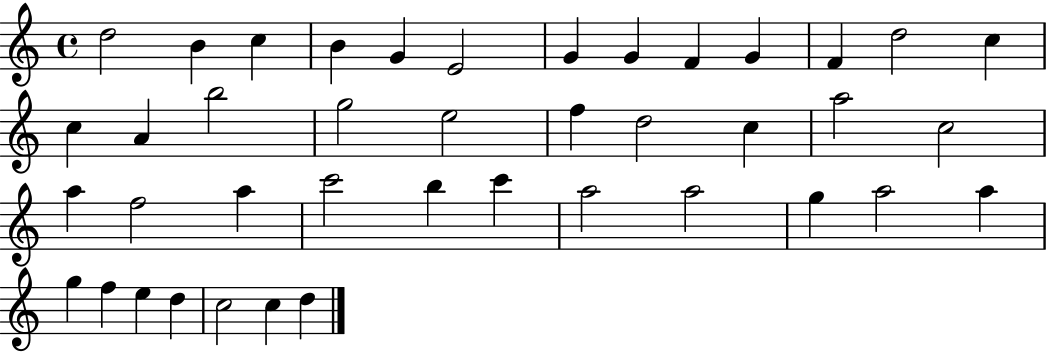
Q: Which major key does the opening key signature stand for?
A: C major